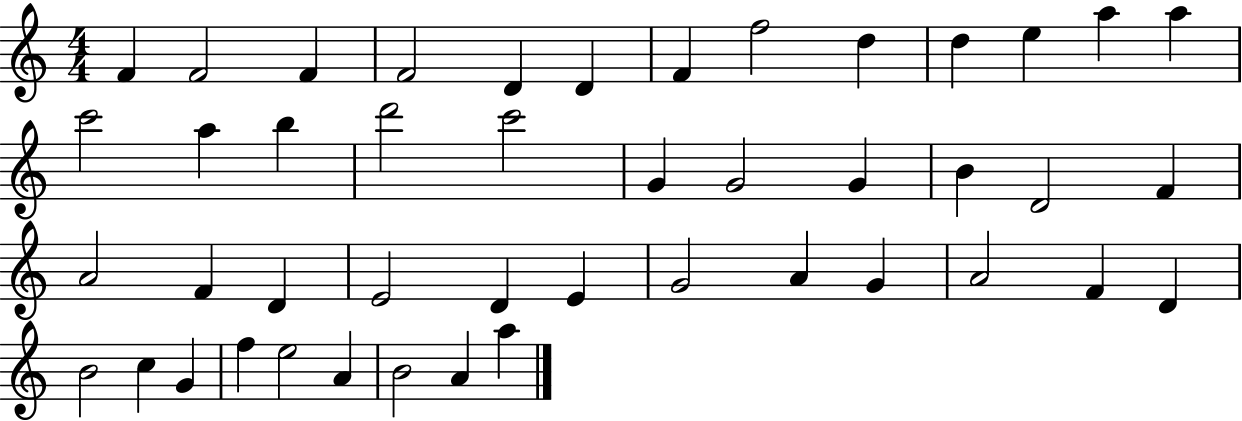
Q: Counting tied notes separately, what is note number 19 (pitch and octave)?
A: G4